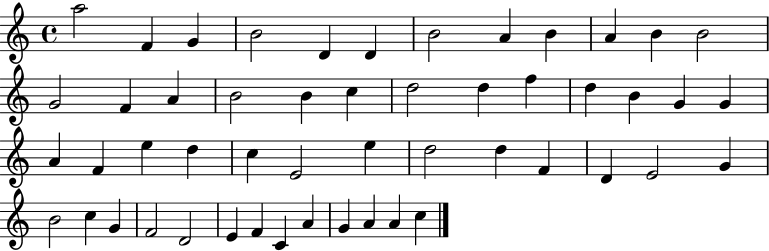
X:1
T:
M:C
L:1/8
K:C
a4 F2 G2 | B4 D2 D2 | B4 A2 B2 | A2 B2 B4 |
G4 F2 A2 | B4 B2 c2 | d4 d2 f2 | d2 B2 G2 G2 |
A2 F2 e2 d2 | c2 E4 e2 | d4 d2 F2 | D2 E4 G2 |
B4 c2 G2 | F4 D4 | E2 F2 C2 A2 | G2 A2 A2 c2 |]